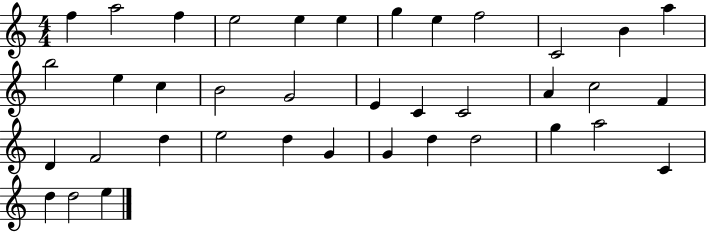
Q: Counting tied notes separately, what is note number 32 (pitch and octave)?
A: D5